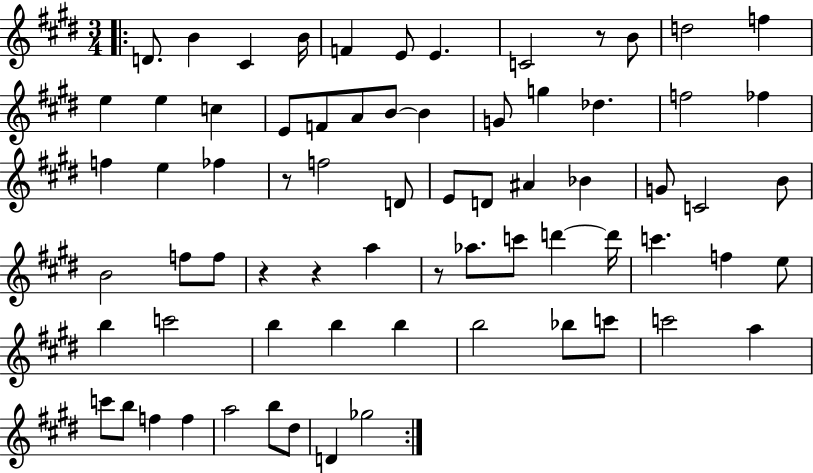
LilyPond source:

{
  \clef treble
  \numericTimeSignature
  \time 3/4
  \key e \major
  \repeat volta 2 { \bar ".|:" d'8. b'4 cis'4 b'16 | f'4 e'8 e'4. | c'2 r8 b'8 | d''2 f''4 | \break e''4 e''4 c''4 | e'8 f'8 a'8 b'8~ b'4 | g'8 g''4 des''4. | f''2 fes''4 | \break f''4 e''4 fes''4 | r8 f''2 d'8 | e'8 d'8 ais'4 bes'4 | g'8 c'2 b'8 | \break b'2 f''8 f''8 | r4 r4 a''4 | r8 aes''8. c'''8 d'''4~ d'''16 | c'''4. f''4 e''8 | \break b''4 c'''2 | b''4 b''4 b''4 | b''2 bes''8 c'''8 | c'''2 a''4 | \break c'''8 b''8 f''4 f''4 | a''2 b''8 dis''8 | d'4 ges''2 | }
}